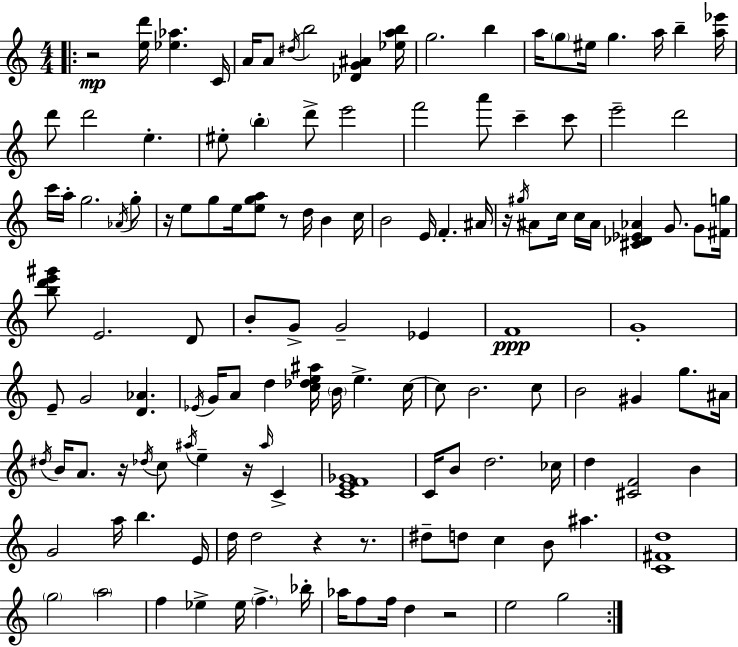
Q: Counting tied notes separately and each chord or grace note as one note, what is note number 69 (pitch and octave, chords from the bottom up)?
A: Eb4